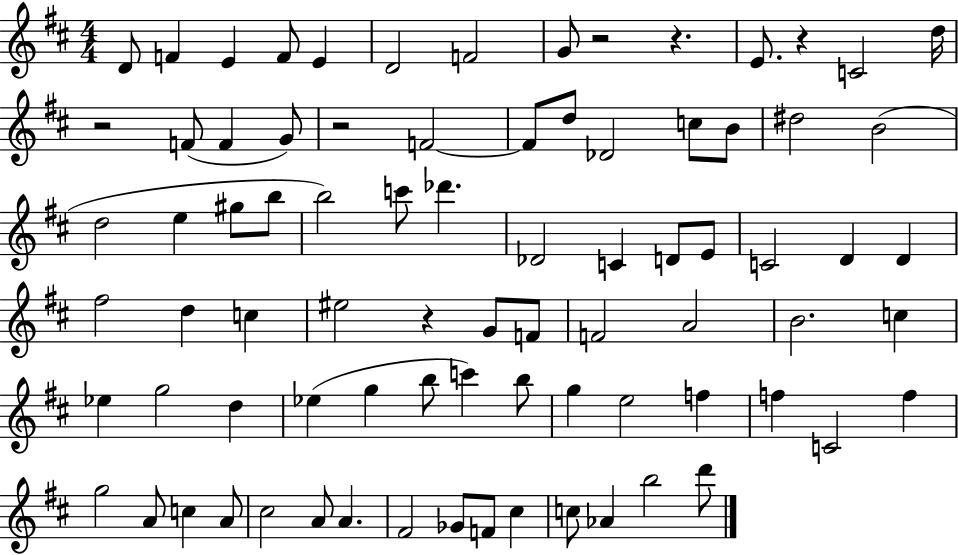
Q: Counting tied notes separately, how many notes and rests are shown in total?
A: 81